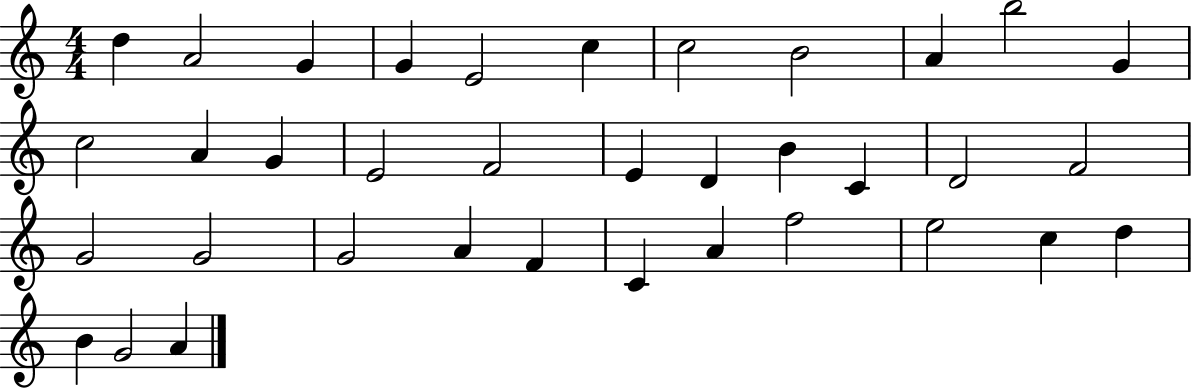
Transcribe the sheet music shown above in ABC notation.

X:1
T:
M:4/4
L:1/8
K:C
d2 A4 G2 | G2 E4 c2 | c4 B4 | A2 b4 G2 |
c4 A2 G2 | E4 F4 | E2 D2 B2 C2 | D4 F4 |
G4 G4 | G4 A2 F2 | C2 A2 f4 | e4 c2 d2 |
B2 G4 A2 |]